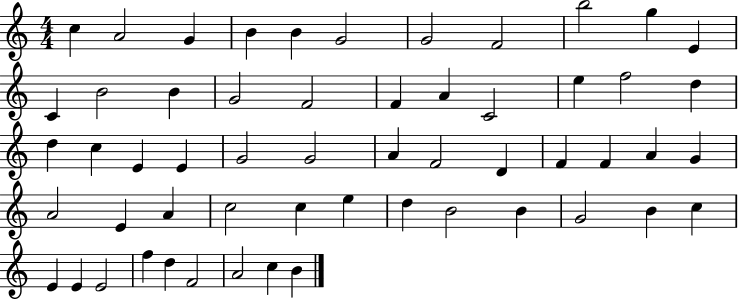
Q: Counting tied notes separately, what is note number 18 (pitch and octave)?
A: A4